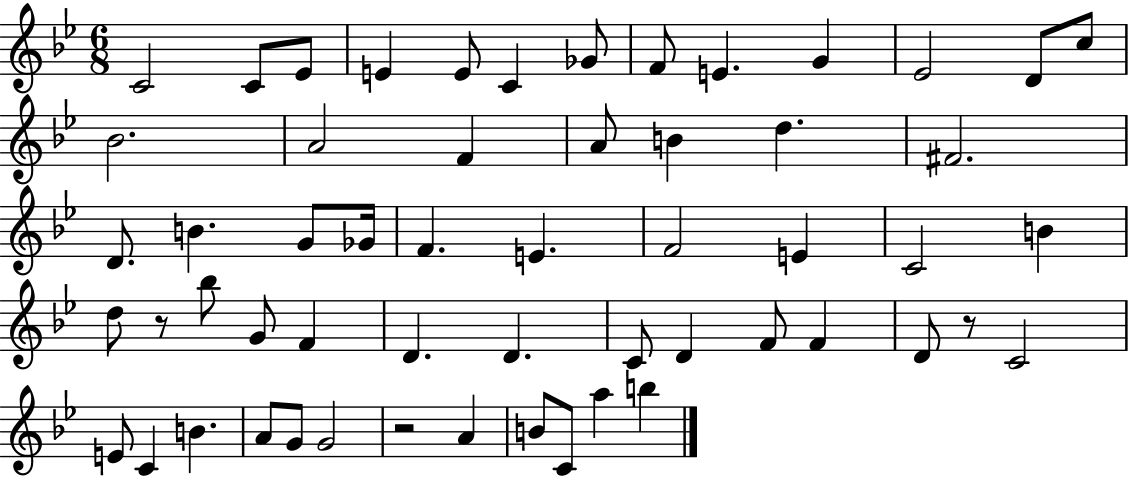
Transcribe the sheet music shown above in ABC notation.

X:1
T:
M:6/8
L:1/8
K:Bb
C4 C E | =E2 =E C2 _G | F =E3 G2 | E4 D c |
B6 | A4 F2 | A =B2 d3 | ^F6 |
D3/2 =B3 G _G/2 | F3 =E3 | F4 =E2 | C4 =B2 |
d z b G F2 | D3 D3 | C D2 F F2 | D z C4 |
=E C2 =B3 | A G G4 | z4 A2 | =B C a2 =b2 |]